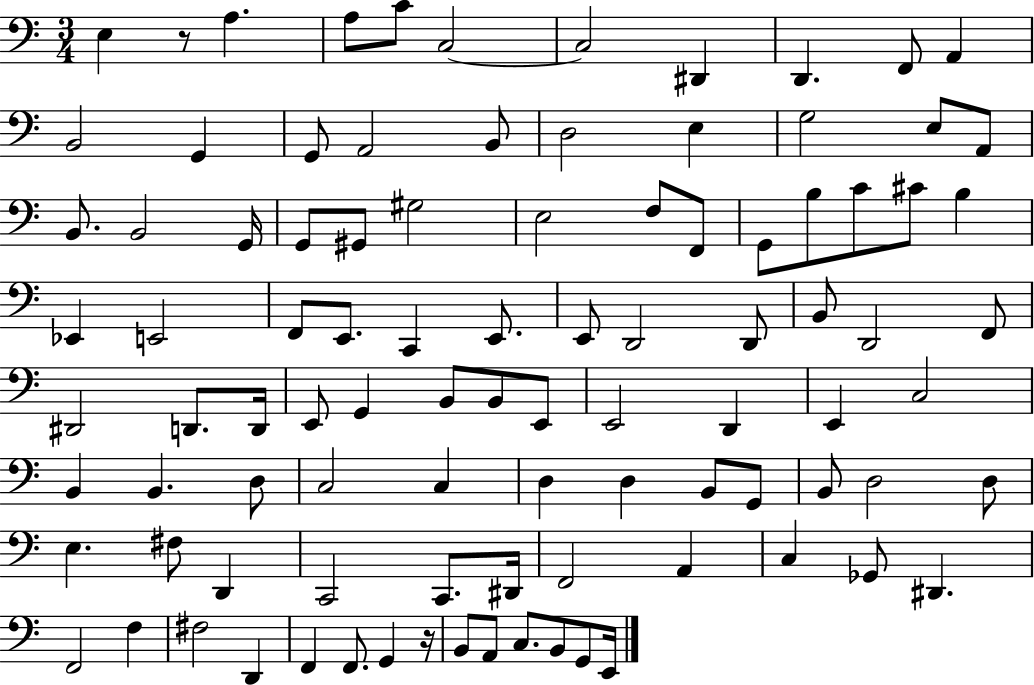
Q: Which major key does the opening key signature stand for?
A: C major